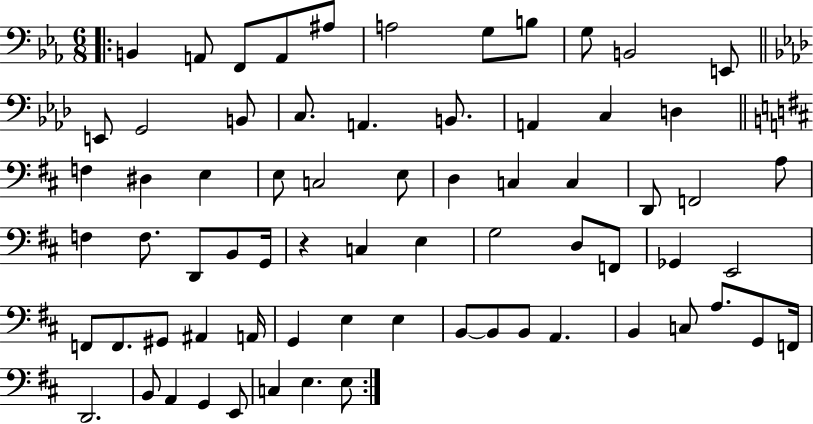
B2/q A2/e F2/e A2/e A#3/e A3/h G3/e B3/e G3/e B2/h E2/e E2/e G2/h B2/e C3/e. A2/q. B2/e. A2/q C3/q D3/q F3/q D#3/q E3/q E3/e C3/h E3/e D3/q C3/q C3/q D2/e F2/h A3/e F3/q F3/e. D2/e B2/e G2/s R/q C3/q E3/q G3/h D3/e F2/e Gb2/q E2/h F2/e F2/e. G#2/e A#2/q A2/s G2/q E3/q E3/q B2/e B2/e B2/e A2/q. B2/q C3/e A3/e. G2/e F2/s D2/h. B2/e A2/q G2/q E2/e C3/q E3/q. E3/e